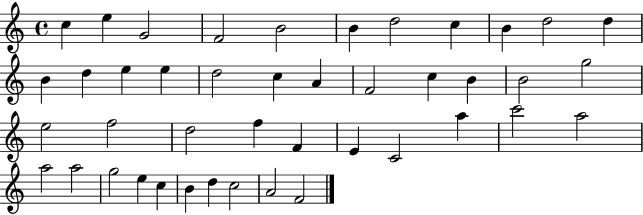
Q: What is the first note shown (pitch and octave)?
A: C5